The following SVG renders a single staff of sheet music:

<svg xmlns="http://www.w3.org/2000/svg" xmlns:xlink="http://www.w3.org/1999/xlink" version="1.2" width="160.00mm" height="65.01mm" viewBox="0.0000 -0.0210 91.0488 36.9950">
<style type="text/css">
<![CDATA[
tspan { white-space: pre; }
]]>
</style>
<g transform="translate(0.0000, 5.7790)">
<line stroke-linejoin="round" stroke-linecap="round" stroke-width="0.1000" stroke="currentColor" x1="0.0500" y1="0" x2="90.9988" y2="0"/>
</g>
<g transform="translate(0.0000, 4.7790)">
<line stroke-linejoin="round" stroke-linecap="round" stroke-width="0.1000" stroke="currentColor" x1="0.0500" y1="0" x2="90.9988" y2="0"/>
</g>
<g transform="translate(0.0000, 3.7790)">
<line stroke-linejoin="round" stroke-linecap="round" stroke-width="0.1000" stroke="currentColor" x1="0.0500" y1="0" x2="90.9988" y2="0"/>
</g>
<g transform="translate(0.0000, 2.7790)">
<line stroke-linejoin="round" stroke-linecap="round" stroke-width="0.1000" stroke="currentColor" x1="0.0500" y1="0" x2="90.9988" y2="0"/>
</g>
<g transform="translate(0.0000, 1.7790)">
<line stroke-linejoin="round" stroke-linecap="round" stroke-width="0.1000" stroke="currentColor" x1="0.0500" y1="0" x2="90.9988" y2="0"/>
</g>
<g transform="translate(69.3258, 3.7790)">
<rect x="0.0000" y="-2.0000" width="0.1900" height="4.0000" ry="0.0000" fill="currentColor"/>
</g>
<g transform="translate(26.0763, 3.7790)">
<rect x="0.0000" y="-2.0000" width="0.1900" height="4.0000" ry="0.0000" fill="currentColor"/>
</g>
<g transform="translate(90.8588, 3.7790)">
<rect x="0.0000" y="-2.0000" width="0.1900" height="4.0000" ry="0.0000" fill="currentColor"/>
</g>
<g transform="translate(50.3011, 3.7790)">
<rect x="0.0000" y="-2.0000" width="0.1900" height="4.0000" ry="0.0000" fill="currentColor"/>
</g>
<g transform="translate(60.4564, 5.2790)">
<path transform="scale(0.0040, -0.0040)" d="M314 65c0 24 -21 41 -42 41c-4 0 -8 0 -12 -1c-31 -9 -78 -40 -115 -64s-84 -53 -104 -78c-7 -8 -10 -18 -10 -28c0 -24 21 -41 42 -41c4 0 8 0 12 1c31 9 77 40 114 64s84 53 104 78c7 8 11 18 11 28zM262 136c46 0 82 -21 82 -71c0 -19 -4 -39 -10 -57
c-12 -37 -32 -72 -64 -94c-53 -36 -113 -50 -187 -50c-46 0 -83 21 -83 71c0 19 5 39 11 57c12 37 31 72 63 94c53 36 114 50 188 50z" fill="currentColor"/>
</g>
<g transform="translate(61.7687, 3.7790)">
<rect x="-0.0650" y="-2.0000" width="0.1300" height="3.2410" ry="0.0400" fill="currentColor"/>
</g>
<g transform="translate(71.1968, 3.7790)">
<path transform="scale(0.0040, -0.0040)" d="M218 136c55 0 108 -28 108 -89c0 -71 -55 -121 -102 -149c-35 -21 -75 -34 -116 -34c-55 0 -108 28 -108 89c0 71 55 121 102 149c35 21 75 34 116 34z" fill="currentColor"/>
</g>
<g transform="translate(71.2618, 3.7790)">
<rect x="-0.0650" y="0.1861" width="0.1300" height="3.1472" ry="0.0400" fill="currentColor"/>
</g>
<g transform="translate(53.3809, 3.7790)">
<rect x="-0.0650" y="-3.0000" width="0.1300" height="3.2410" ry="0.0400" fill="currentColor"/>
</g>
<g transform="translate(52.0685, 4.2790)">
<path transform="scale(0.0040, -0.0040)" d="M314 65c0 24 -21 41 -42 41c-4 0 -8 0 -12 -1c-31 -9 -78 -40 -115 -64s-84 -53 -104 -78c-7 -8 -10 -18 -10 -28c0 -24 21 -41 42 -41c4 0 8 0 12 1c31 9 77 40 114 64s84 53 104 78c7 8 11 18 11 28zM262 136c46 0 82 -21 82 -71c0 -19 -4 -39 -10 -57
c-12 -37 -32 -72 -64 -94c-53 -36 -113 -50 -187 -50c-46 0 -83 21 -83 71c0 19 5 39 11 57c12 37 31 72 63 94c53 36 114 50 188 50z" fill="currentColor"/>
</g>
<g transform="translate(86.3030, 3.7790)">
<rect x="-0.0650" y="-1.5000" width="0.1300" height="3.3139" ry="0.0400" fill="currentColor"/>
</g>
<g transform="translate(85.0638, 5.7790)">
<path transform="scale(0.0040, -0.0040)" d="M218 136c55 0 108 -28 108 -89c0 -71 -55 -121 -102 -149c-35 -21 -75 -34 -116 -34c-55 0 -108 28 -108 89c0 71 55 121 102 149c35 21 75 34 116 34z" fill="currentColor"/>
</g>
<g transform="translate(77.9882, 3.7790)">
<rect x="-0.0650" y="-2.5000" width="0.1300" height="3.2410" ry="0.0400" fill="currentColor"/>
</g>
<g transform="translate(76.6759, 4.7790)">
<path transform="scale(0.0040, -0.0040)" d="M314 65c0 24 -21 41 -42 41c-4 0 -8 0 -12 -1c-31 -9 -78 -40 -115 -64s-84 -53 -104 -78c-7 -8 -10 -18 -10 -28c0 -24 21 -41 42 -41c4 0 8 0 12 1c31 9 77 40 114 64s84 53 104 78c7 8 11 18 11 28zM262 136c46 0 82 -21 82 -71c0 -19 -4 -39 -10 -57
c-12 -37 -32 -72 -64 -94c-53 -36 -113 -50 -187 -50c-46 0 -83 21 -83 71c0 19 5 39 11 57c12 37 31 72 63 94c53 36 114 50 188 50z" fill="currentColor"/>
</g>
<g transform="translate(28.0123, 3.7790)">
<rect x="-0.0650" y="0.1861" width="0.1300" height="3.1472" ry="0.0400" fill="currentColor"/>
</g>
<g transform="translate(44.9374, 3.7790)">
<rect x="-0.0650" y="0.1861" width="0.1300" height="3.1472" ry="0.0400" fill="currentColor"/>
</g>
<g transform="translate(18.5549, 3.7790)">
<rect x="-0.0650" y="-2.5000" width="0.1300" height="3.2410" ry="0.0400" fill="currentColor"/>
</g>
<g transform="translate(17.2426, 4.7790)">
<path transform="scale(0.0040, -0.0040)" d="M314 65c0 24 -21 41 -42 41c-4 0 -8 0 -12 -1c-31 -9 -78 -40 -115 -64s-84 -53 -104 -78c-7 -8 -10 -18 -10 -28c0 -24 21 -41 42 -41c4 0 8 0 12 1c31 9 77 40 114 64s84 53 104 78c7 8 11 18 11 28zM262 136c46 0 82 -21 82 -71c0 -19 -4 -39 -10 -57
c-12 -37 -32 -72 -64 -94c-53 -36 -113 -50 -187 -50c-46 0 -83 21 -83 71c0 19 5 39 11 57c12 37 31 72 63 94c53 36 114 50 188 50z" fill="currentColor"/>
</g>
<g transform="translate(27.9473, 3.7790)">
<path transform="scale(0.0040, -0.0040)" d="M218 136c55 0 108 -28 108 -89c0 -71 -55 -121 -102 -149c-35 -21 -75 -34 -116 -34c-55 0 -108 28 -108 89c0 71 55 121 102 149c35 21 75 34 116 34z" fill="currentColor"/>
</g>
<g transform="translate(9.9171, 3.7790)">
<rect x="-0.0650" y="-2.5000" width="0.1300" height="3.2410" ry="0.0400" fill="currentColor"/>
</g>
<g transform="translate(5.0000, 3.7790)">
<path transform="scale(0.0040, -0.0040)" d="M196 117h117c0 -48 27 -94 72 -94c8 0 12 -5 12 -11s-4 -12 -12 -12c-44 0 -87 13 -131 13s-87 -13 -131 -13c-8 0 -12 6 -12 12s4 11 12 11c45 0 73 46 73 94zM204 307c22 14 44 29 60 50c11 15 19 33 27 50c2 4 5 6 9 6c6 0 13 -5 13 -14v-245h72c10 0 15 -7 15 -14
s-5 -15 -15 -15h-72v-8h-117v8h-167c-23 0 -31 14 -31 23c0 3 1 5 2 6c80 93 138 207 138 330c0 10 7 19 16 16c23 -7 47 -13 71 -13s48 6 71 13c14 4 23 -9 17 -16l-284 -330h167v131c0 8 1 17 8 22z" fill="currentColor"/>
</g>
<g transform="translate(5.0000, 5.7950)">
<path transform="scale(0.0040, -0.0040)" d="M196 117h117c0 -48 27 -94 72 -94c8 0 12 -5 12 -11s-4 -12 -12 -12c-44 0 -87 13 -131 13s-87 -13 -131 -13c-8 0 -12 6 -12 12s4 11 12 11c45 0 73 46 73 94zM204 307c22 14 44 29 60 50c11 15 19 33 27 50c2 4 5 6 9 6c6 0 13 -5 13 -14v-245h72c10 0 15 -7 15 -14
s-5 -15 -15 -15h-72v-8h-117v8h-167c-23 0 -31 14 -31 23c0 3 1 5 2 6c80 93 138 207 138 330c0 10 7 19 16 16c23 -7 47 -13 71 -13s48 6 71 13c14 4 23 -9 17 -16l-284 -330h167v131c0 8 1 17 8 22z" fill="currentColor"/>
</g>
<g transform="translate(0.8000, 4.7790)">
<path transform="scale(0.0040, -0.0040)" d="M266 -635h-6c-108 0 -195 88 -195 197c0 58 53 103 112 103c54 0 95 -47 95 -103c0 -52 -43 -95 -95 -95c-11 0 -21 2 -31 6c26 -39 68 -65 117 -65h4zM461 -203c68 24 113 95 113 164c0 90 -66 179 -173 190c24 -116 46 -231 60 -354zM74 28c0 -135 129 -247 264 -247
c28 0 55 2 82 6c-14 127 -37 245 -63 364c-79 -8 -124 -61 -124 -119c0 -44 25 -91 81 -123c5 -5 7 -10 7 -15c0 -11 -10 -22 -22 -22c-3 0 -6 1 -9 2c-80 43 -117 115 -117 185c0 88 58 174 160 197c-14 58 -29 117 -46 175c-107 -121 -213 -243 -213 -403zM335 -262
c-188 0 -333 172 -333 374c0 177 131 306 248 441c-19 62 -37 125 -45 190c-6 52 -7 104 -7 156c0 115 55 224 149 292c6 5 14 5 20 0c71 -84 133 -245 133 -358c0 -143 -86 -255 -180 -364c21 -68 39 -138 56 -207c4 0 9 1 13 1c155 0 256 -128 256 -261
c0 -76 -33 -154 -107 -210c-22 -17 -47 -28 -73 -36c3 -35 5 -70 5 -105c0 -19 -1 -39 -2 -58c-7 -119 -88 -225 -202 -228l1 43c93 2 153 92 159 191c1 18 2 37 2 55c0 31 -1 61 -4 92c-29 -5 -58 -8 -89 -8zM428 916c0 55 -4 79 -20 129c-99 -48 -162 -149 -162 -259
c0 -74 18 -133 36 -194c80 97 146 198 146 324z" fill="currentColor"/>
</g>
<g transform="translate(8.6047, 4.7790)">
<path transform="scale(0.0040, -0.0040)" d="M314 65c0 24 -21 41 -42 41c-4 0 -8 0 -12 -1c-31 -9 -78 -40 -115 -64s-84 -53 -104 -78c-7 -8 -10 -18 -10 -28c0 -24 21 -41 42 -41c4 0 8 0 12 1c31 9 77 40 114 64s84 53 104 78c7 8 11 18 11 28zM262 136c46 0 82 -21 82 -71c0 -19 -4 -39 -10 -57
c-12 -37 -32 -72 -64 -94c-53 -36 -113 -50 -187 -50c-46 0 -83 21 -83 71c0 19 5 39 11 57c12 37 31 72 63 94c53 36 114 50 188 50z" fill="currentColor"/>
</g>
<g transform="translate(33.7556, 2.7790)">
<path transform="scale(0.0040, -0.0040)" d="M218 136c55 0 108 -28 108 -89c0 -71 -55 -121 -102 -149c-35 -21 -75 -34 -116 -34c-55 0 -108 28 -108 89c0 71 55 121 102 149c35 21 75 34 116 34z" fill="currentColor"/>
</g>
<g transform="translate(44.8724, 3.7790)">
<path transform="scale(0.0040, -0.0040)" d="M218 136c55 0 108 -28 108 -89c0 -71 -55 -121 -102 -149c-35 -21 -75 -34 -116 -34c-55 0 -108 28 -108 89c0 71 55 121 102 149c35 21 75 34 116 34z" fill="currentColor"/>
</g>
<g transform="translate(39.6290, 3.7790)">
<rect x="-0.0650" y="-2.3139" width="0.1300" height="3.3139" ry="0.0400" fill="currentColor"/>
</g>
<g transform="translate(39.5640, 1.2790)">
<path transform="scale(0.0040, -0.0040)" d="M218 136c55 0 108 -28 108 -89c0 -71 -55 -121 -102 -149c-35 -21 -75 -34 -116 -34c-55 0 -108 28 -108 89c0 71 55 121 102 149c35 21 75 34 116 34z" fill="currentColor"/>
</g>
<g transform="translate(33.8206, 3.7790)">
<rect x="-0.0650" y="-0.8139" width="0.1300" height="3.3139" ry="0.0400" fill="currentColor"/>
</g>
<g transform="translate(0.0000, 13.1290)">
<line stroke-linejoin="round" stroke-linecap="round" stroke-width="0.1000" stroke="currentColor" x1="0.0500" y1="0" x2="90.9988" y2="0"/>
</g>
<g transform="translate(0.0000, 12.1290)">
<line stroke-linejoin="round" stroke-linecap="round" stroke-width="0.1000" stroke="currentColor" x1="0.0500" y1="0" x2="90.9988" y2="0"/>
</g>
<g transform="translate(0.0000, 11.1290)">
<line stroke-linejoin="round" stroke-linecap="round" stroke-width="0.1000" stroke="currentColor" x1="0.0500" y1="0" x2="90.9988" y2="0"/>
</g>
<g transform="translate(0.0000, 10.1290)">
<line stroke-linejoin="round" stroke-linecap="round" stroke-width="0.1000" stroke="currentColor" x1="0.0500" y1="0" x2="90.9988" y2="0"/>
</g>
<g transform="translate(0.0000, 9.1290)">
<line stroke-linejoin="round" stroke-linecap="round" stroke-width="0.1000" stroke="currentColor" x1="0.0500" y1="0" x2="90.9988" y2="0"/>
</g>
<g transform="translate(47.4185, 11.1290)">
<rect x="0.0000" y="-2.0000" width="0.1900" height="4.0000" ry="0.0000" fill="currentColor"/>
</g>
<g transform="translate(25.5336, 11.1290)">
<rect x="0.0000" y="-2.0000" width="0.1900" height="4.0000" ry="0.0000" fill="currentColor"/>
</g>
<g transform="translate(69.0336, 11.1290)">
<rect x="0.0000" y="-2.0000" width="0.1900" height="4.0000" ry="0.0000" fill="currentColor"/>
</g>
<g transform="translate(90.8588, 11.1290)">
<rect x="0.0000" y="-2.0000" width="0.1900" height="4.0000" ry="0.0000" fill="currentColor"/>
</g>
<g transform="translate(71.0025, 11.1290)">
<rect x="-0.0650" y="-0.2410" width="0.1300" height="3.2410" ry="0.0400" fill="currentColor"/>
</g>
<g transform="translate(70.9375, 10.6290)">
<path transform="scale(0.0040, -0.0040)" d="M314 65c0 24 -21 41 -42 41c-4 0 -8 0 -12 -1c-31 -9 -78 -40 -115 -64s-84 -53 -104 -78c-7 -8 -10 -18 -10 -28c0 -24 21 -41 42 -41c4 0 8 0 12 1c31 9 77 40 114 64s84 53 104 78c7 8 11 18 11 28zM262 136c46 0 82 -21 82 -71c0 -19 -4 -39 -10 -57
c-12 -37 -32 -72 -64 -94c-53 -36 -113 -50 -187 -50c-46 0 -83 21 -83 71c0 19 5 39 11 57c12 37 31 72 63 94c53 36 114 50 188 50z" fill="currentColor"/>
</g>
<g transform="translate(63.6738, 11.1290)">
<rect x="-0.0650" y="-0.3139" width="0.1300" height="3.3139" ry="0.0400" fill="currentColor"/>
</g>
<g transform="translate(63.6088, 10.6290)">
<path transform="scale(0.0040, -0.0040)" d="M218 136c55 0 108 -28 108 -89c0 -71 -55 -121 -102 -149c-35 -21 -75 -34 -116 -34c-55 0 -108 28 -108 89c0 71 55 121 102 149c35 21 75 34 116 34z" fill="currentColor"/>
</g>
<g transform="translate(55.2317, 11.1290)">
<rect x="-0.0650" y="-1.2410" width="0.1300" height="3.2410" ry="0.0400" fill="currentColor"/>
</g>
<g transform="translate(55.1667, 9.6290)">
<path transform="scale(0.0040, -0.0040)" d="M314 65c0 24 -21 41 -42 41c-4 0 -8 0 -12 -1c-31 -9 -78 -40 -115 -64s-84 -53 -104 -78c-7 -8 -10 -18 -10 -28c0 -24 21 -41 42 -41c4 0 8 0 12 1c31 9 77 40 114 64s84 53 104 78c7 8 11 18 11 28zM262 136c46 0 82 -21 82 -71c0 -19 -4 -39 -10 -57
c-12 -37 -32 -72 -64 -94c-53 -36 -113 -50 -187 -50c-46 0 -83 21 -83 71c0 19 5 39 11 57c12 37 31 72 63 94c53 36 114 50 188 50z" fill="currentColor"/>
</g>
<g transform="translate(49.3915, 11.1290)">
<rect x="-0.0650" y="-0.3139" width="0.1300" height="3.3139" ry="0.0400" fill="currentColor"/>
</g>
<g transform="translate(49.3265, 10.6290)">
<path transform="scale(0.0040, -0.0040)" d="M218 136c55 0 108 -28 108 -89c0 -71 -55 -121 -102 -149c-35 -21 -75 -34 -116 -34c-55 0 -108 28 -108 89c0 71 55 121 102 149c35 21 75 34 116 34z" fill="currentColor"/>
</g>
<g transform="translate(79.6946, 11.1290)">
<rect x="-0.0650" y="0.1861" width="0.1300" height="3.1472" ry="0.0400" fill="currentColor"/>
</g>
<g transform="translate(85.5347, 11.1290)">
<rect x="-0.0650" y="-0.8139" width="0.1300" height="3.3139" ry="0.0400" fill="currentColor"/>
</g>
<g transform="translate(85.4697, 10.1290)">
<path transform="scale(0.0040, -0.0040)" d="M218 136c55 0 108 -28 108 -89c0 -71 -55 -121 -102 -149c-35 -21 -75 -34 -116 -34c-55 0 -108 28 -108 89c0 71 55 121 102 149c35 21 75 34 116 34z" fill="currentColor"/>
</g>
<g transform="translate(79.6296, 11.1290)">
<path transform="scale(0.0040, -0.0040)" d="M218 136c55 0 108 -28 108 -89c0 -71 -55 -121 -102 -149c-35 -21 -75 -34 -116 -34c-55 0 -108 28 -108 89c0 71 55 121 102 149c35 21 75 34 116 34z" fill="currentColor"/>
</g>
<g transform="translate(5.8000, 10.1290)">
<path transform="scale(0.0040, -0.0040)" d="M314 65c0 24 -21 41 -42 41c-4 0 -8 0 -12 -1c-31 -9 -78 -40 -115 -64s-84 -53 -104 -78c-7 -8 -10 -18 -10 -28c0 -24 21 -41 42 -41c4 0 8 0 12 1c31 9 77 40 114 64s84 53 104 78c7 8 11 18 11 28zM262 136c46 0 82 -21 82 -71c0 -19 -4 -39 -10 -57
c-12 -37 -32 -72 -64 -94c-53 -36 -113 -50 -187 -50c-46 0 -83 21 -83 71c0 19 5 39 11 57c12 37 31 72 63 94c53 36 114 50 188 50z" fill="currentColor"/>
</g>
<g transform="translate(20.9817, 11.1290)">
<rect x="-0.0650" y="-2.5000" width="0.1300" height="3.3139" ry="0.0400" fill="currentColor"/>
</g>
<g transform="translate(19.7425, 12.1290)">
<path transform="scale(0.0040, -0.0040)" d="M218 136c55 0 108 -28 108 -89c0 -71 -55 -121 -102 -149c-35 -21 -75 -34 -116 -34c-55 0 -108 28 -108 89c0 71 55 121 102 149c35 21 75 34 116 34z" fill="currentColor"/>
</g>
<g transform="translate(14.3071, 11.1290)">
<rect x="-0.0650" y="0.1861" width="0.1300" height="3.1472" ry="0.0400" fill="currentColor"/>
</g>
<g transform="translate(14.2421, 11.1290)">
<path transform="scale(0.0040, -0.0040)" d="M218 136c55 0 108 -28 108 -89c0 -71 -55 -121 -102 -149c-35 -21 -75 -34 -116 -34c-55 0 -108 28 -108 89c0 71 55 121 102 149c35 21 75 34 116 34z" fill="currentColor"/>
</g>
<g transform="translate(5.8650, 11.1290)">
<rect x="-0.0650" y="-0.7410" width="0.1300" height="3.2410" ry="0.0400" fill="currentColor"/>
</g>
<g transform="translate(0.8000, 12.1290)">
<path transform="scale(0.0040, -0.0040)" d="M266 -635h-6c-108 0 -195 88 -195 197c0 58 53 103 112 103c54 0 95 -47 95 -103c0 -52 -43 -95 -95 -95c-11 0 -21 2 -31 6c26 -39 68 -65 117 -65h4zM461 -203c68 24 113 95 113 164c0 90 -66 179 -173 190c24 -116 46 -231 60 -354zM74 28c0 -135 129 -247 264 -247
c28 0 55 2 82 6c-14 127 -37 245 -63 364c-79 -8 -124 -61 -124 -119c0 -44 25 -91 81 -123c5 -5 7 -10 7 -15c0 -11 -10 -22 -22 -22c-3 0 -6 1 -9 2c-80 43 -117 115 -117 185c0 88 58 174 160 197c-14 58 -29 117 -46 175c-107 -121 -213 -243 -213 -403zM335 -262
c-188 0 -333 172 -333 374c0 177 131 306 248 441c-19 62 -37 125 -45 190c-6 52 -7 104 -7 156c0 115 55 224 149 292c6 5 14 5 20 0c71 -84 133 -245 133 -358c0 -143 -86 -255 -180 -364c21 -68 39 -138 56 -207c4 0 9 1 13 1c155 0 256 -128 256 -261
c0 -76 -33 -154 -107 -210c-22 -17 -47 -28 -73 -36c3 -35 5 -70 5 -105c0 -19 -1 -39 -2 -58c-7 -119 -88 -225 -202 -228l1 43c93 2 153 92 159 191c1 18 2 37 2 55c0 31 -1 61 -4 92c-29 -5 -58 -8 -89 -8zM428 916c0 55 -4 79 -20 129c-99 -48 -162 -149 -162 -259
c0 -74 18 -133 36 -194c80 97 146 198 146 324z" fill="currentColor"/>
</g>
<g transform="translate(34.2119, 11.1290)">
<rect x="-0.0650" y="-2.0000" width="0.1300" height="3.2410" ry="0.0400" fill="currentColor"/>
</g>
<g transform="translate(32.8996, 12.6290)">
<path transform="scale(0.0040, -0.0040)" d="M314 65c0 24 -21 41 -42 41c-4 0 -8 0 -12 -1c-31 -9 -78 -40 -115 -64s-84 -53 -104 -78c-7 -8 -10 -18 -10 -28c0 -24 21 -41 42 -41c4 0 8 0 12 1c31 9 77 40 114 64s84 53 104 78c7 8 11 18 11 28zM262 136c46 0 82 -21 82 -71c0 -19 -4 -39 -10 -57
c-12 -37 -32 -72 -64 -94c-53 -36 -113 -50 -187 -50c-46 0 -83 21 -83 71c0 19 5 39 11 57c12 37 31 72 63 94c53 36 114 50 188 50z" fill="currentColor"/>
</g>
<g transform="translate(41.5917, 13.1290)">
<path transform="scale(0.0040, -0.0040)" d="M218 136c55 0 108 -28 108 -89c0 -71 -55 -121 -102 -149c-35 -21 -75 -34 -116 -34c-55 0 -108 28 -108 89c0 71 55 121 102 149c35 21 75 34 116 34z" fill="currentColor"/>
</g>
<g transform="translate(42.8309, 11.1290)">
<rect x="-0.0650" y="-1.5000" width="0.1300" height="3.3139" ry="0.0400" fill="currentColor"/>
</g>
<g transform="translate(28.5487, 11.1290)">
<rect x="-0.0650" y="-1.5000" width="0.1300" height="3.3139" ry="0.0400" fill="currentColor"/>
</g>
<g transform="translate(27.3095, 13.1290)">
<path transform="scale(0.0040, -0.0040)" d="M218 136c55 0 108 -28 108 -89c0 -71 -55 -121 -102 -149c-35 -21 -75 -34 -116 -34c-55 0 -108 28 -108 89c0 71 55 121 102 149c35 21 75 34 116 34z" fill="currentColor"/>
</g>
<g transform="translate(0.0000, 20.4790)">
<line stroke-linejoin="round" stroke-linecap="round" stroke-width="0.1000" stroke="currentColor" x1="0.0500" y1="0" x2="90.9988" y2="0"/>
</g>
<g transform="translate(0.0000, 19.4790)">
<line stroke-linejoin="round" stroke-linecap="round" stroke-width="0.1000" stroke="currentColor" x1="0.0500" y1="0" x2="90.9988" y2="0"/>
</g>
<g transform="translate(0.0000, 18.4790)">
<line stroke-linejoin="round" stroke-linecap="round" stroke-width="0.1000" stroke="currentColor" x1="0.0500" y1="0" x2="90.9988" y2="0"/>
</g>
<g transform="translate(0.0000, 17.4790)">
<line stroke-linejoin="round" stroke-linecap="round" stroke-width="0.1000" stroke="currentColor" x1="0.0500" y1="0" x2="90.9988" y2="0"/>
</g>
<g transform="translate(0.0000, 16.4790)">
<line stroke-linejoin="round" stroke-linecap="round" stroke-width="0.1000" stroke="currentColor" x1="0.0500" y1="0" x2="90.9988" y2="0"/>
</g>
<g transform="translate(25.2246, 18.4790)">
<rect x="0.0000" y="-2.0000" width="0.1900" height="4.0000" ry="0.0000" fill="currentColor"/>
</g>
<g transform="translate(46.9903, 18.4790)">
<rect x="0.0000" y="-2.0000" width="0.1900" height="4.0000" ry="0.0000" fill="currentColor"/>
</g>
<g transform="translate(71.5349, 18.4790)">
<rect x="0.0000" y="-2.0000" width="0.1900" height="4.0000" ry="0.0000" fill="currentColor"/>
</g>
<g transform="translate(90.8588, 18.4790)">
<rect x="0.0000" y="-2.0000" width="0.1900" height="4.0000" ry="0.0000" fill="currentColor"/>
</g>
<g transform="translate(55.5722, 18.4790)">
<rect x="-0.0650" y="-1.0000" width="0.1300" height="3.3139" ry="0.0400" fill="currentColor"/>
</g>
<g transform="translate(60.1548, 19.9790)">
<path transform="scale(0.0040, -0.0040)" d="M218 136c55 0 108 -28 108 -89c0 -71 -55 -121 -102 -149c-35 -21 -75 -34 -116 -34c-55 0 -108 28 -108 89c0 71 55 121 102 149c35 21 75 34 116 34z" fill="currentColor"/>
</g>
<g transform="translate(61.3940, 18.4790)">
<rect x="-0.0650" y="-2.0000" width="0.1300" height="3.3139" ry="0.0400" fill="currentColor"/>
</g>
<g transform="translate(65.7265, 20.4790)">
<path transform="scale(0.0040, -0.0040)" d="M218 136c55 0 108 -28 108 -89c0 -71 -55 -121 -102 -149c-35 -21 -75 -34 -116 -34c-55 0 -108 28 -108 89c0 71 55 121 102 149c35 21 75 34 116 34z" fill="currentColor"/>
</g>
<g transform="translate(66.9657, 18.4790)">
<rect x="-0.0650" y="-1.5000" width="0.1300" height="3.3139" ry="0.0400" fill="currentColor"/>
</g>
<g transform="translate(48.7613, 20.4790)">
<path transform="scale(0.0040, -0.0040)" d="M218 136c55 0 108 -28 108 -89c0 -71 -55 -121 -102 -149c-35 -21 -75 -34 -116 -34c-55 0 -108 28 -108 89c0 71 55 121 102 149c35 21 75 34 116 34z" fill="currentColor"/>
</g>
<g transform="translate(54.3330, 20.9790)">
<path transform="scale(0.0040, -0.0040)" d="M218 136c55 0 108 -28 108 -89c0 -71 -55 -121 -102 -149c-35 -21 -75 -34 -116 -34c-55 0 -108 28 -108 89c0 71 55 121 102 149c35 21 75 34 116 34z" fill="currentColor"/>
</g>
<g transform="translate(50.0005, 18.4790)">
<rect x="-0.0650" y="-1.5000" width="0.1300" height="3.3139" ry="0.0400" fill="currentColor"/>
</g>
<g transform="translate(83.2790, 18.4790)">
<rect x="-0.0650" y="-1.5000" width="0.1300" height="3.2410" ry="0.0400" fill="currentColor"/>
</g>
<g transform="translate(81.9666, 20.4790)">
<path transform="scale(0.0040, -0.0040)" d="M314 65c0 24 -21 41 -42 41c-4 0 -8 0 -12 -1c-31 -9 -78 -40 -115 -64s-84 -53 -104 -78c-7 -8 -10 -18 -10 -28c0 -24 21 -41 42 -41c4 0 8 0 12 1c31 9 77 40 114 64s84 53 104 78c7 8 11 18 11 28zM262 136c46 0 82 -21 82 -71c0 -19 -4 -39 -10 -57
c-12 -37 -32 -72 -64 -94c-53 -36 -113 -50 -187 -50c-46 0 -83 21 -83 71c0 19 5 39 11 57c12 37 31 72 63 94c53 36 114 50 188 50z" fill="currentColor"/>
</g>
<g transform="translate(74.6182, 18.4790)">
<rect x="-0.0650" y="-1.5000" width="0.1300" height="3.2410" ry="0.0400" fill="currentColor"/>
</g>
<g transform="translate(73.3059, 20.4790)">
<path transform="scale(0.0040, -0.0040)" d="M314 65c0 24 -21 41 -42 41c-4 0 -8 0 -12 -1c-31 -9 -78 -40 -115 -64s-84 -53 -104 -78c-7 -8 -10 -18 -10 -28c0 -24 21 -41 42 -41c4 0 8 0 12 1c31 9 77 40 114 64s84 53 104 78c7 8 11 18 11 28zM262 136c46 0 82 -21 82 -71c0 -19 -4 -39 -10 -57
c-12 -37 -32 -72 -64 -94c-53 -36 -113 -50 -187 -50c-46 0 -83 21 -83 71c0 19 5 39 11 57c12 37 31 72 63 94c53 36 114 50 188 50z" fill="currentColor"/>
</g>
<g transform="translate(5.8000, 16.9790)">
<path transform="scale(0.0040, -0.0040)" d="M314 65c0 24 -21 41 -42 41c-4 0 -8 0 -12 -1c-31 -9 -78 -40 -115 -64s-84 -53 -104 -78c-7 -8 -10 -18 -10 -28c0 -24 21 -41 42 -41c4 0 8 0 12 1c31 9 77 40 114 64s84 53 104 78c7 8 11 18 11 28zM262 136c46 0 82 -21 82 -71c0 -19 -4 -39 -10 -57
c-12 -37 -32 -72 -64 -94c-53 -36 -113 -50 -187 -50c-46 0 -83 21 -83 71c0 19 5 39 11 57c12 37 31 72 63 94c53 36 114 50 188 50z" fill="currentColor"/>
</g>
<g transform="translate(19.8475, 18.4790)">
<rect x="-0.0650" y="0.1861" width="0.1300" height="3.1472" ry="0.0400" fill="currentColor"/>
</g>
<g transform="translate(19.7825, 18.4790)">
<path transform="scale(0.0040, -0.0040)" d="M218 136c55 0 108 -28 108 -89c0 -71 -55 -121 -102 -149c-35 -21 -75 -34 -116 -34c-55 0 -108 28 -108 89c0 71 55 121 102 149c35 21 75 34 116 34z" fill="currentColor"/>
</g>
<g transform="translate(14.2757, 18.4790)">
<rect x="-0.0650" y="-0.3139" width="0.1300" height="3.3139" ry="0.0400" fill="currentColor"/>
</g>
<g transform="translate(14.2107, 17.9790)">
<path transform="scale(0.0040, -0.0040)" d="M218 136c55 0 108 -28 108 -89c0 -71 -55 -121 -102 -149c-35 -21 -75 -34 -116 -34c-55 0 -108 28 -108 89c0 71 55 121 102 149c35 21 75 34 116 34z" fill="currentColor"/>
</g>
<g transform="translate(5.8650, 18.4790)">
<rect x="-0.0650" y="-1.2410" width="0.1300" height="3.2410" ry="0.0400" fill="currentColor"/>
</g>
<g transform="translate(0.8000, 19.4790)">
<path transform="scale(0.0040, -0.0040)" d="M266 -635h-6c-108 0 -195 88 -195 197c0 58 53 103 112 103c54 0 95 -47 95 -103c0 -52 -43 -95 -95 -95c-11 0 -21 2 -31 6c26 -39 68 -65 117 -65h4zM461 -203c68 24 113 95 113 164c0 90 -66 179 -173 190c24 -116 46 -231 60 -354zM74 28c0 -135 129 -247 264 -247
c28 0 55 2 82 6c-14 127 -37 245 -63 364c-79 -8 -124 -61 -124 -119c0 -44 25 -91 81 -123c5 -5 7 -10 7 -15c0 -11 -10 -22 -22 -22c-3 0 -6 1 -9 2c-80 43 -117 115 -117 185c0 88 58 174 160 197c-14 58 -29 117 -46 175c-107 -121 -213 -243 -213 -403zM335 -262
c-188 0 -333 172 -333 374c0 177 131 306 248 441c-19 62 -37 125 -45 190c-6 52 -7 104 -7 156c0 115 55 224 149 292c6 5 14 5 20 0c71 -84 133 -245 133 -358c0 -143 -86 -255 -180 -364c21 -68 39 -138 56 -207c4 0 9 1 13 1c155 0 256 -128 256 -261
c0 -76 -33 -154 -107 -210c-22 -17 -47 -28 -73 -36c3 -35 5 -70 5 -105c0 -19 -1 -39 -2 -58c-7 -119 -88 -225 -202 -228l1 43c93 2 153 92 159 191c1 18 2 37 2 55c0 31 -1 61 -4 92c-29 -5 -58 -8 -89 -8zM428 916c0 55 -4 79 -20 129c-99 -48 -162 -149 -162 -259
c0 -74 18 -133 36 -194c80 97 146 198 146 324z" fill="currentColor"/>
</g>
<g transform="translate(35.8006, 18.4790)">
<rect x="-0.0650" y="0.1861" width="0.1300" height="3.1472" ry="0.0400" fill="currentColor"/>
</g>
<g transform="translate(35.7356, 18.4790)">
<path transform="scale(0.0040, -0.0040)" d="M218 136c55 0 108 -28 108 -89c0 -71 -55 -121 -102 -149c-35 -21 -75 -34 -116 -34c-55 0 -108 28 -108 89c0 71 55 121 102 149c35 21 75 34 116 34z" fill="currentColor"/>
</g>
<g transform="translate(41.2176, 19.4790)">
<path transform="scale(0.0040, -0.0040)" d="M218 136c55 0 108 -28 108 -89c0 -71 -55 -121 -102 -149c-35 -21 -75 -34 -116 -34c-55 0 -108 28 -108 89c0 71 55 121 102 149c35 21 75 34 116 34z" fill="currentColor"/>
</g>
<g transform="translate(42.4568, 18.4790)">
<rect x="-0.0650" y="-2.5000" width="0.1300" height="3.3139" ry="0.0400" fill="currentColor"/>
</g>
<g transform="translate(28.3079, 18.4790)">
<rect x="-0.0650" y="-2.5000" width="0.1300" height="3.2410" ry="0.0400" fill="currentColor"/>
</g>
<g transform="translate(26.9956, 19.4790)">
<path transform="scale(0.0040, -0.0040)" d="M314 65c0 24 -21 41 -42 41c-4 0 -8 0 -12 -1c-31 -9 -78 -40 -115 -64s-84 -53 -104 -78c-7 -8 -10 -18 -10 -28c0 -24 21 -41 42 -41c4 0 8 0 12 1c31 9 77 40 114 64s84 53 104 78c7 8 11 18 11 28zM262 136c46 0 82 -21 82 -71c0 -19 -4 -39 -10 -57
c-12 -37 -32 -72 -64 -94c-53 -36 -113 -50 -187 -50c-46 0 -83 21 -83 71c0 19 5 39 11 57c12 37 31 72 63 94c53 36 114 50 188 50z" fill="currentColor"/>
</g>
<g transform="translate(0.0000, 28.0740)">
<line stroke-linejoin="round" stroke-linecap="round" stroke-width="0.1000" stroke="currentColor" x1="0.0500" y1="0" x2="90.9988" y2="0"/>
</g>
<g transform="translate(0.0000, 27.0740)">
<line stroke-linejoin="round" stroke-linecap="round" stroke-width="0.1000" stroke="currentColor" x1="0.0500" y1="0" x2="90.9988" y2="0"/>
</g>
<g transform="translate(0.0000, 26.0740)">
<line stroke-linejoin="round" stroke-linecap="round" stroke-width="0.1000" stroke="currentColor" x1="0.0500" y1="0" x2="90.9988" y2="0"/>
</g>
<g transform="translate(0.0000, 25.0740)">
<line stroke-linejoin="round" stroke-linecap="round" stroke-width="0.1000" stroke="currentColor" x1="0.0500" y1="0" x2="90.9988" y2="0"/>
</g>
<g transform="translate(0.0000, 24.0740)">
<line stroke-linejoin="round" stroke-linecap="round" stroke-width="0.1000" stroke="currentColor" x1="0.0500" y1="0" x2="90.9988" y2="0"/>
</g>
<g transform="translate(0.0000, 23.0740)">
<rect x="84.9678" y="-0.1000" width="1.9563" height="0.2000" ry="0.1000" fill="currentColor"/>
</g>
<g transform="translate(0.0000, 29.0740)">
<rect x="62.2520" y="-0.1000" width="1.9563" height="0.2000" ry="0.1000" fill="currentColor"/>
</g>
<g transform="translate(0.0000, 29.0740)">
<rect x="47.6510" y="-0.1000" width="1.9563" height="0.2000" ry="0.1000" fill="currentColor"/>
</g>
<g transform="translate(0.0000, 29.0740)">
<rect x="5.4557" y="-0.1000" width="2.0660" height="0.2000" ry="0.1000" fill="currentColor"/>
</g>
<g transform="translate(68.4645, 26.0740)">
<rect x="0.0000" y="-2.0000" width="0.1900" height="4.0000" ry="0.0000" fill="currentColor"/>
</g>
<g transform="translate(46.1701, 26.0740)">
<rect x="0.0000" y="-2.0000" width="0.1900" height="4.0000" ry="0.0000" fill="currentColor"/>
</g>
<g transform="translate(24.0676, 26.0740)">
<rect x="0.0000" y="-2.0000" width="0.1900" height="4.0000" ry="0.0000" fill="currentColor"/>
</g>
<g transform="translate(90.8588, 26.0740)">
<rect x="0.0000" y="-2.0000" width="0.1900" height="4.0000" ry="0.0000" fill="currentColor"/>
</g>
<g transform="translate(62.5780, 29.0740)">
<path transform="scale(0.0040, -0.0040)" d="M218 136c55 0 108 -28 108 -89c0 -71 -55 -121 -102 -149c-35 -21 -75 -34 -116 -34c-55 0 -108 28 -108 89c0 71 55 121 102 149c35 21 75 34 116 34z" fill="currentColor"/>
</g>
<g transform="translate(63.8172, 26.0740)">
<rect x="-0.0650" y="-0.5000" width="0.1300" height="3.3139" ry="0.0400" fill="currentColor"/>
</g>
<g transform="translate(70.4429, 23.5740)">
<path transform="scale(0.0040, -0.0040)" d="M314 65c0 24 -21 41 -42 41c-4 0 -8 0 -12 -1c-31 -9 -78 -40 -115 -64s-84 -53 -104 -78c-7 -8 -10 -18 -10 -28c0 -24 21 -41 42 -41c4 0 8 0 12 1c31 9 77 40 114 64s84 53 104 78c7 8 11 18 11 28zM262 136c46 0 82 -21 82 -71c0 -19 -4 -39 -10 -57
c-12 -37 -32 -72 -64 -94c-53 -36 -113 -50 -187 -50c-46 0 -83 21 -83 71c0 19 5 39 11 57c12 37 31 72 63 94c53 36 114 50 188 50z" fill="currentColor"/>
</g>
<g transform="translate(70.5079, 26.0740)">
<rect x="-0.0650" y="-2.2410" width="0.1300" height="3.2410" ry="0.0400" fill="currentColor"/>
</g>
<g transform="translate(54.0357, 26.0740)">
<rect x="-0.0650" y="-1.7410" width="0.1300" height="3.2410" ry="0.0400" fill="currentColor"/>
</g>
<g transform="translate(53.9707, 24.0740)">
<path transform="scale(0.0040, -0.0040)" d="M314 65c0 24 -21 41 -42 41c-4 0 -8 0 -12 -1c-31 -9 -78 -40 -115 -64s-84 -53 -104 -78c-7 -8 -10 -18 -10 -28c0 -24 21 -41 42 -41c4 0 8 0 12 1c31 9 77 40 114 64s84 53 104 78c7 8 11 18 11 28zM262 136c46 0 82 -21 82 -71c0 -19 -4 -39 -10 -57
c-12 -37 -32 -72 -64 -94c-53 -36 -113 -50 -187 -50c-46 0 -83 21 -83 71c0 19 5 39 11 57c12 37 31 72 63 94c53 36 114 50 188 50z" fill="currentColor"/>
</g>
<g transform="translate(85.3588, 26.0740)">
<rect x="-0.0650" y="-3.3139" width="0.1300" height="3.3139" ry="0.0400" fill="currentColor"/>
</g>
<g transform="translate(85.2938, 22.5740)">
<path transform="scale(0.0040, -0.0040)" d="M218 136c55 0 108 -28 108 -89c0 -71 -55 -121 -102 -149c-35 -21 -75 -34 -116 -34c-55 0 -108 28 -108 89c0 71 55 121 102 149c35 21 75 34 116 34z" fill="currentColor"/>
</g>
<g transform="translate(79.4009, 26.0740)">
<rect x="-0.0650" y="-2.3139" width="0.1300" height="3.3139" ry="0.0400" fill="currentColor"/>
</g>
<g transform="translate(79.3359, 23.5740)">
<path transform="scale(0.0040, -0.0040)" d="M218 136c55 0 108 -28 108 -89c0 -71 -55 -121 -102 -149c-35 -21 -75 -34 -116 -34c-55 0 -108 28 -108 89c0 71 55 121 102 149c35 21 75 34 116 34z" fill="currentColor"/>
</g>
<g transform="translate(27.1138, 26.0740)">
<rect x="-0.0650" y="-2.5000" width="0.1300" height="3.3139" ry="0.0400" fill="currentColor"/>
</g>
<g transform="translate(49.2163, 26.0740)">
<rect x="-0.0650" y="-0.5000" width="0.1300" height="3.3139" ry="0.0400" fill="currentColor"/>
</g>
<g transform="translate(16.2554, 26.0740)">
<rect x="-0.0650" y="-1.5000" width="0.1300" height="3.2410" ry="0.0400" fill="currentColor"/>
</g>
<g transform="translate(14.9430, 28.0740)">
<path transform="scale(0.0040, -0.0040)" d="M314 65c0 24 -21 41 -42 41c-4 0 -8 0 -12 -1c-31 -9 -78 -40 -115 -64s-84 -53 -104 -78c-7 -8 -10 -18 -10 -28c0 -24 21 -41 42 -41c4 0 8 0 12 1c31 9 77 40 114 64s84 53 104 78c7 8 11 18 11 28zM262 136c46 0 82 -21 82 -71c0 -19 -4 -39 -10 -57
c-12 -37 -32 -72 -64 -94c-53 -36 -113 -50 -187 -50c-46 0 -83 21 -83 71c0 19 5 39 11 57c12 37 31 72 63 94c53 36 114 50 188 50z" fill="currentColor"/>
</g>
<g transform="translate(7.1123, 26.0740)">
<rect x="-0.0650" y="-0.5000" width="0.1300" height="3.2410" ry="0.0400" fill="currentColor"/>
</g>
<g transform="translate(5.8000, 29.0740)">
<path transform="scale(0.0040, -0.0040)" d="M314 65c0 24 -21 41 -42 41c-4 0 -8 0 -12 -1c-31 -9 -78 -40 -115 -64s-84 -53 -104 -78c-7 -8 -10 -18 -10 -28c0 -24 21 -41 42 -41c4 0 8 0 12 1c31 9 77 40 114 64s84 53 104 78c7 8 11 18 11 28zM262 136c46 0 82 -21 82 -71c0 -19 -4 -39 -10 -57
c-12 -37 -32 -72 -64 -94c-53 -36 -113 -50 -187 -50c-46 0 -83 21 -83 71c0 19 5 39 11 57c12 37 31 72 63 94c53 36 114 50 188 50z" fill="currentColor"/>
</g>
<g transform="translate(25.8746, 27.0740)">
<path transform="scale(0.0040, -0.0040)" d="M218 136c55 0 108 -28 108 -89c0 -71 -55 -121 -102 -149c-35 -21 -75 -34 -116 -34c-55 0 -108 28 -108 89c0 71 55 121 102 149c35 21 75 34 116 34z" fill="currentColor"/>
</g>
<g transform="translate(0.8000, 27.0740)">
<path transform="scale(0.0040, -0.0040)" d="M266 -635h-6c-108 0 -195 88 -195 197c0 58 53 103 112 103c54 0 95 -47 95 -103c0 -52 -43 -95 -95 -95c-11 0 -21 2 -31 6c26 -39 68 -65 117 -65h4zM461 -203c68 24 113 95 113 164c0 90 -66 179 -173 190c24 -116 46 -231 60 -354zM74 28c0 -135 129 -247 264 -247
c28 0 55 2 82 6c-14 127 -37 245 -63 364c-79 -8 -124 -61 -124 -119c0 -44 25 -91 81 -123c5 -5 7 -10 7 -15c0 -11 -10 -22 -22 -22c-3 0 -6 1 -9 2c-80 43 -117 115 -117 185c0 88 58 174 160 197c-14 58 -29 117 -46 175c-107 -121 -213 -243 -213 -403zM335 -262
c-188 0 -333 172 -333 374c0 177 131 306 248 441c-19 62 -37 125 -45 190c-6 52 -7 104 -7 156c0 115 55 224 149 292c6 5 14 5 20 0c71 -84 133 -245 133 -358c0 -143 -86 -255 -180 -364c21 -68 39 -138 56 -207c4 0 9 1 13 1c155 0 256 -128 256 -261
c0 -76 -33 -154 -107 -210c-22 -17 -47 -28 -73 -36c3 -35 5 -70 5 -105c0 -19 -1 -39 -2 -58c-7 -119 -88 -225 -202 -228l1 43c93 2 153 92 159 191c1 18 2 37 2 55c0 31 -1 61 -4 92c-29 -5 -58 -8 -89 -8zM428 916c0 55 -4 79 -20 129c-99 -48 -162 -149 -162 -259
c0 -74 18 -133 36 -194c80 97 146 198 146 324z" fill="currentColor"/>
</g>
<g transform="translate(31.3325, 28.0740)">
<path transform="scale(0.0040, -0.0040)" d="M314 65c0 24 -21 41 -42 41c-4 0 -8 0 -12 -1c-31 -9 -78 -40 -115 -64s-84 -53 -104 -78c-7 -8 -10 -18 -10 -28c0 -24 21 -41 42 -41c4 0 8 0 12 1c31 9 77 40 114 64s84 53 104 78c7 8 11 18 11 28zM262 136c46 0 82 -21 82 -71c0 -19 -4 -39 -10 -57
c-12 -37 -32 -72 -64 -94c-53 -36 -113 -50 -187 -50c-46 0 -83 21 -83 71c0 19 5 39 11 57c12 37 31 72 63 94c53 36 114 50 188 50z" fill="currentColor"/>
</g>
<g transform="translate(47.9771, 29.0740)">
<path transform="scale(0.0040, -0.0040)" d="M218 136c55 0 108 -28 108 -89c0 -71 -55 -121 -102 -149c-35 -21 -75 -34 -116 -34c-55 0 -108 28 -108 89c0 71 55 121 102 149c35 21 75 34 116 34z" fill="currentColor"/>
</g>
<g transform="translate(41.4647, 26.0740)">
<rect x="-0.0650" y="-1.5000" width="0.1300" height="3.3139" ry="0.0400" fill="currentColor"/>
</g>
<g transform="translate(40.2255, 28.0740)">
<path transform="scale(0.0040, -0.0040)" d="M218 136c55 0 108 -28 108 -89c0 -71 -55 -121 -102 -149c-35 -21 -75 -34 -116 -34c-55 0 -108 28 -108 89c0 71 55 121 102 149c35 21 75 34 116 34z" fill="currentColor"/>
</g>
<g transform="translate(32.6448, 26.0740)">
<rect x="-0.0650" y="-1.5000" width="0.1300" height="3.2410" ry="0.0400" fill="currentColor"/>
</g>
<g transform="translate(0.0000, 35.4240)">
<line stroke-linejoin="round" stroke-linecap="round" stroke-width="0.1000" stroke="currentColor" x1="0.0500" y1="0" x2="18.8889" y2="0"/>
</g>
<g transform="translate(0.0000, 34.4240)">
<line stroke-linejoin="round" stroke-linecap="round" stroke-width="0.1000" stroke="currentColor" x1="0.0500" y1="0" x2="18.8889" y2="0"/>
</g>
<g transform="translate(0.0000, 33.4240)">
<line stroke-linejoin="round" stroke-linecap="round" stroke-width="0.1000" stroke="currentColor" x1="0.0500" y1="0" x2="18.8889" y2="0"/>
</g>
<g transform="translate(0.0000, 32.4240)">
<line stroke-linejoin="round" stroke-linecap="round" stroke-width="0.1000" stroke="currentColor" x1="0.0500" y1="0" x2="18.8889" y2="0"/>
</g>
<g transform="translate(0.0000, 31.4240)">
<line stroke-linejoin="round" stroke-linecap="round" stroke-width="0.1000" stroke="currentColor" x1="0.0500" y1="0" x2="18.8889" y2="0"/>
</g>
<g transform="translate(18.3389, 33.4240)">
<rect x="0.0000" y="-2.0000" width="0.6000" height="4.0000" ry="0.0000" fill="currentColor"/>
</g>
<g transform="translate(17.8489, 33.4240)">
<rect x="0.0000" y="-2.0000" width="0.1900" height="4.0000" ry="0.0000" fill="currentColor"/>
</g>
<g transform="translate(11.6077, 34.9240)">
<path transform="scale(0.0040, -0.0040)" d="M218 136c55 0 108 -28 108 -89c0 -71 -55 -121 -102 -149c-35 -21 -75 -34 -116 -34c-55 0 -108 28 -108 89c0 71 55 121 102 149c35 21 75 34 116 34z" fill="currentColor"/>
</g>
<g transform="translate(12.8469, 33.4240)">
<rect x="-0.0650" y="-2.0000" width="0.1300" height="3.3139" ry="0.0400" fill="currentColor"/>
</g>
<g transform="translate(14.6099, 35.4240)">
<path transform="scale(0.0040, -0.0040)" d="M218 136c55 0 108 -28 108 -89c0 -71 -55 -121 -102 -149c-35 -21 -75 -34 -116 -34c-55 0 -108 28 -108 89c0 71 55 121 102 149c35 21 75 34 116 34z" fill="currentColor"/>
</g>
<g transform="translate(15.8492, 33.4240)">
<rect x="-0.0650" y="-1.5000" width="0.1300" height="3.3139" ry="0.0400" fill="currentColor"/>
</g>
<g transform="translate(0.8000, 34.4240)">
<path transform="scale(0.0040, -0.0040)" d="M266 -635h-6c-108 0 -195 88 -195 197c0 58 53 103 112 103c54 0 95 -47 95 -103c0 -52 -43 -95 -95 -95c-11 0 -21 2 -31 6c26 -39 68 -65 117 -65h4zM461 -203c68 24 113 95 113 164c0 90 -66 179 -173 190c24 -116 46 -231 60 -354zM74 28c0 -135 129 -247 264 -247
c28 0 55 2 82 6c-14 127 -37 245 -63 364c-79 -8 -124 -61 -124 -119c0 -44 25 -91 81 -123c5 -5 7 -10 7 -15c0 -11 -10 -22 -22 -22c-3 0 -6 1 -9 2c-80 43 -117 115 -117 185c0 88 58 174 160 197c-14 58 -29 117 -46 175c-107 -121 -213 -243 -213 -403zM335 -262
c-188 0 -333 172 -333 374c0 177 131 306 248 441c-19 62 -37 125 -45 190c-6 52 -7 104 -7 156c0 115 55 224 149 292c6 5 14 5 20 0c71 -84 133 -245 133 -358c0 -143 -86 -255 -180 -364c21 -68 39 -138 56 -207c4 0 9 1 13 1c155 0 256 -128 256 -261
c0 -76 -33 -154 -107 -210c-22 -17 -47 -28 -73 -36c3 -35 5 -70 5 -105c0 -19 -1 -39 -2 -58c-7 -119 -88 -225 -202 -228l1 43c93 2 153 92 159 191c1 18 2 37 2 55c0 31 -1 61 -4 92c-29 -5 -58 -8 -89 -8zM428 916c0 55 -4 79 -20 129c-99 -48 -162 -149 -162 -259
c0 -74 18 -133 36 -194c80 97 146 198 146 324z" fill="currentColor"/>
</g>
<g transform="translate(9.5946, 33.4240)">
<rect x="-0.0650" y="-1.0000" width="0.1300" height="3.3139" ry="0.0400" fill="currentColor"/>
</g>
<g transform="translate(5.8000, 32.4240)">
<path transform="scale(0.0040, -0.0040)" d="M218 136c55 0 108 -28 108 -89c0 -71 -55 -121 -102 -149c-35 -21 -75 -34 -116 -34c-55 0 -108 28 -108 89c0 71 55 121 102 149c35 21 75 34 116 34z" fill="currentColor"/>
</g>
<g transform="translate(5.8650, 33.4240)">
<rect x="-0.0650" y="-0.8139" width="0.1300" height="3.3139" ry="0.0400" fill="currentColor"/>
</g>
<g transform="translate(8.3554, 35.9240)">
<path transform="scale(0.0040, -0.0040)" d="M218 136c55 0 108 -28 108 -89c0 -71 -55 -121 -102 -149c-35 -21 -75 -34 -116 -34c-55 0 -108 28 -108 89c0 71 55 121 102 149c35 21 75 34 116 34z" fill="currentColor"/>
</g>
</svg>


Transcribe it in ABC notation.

X:1
T:
M:4/4
L:1/8
K:C
G4 G4 | B2 d2 g2 B2 | A4 F4 | B2 G4 E2 |
d4 B2 G2 | E2 F4 E2 | c2 e4 c2 | c4 B2 d2 |
e4 c2 B2 | G4 B2 G2 | E2 D2 F2 E2 | E4 E4 |
C4 E4 | G2 E4 E2 | C2 f4 C2 | g4 g2 b2 |
d2 D2 F2 E2 |]